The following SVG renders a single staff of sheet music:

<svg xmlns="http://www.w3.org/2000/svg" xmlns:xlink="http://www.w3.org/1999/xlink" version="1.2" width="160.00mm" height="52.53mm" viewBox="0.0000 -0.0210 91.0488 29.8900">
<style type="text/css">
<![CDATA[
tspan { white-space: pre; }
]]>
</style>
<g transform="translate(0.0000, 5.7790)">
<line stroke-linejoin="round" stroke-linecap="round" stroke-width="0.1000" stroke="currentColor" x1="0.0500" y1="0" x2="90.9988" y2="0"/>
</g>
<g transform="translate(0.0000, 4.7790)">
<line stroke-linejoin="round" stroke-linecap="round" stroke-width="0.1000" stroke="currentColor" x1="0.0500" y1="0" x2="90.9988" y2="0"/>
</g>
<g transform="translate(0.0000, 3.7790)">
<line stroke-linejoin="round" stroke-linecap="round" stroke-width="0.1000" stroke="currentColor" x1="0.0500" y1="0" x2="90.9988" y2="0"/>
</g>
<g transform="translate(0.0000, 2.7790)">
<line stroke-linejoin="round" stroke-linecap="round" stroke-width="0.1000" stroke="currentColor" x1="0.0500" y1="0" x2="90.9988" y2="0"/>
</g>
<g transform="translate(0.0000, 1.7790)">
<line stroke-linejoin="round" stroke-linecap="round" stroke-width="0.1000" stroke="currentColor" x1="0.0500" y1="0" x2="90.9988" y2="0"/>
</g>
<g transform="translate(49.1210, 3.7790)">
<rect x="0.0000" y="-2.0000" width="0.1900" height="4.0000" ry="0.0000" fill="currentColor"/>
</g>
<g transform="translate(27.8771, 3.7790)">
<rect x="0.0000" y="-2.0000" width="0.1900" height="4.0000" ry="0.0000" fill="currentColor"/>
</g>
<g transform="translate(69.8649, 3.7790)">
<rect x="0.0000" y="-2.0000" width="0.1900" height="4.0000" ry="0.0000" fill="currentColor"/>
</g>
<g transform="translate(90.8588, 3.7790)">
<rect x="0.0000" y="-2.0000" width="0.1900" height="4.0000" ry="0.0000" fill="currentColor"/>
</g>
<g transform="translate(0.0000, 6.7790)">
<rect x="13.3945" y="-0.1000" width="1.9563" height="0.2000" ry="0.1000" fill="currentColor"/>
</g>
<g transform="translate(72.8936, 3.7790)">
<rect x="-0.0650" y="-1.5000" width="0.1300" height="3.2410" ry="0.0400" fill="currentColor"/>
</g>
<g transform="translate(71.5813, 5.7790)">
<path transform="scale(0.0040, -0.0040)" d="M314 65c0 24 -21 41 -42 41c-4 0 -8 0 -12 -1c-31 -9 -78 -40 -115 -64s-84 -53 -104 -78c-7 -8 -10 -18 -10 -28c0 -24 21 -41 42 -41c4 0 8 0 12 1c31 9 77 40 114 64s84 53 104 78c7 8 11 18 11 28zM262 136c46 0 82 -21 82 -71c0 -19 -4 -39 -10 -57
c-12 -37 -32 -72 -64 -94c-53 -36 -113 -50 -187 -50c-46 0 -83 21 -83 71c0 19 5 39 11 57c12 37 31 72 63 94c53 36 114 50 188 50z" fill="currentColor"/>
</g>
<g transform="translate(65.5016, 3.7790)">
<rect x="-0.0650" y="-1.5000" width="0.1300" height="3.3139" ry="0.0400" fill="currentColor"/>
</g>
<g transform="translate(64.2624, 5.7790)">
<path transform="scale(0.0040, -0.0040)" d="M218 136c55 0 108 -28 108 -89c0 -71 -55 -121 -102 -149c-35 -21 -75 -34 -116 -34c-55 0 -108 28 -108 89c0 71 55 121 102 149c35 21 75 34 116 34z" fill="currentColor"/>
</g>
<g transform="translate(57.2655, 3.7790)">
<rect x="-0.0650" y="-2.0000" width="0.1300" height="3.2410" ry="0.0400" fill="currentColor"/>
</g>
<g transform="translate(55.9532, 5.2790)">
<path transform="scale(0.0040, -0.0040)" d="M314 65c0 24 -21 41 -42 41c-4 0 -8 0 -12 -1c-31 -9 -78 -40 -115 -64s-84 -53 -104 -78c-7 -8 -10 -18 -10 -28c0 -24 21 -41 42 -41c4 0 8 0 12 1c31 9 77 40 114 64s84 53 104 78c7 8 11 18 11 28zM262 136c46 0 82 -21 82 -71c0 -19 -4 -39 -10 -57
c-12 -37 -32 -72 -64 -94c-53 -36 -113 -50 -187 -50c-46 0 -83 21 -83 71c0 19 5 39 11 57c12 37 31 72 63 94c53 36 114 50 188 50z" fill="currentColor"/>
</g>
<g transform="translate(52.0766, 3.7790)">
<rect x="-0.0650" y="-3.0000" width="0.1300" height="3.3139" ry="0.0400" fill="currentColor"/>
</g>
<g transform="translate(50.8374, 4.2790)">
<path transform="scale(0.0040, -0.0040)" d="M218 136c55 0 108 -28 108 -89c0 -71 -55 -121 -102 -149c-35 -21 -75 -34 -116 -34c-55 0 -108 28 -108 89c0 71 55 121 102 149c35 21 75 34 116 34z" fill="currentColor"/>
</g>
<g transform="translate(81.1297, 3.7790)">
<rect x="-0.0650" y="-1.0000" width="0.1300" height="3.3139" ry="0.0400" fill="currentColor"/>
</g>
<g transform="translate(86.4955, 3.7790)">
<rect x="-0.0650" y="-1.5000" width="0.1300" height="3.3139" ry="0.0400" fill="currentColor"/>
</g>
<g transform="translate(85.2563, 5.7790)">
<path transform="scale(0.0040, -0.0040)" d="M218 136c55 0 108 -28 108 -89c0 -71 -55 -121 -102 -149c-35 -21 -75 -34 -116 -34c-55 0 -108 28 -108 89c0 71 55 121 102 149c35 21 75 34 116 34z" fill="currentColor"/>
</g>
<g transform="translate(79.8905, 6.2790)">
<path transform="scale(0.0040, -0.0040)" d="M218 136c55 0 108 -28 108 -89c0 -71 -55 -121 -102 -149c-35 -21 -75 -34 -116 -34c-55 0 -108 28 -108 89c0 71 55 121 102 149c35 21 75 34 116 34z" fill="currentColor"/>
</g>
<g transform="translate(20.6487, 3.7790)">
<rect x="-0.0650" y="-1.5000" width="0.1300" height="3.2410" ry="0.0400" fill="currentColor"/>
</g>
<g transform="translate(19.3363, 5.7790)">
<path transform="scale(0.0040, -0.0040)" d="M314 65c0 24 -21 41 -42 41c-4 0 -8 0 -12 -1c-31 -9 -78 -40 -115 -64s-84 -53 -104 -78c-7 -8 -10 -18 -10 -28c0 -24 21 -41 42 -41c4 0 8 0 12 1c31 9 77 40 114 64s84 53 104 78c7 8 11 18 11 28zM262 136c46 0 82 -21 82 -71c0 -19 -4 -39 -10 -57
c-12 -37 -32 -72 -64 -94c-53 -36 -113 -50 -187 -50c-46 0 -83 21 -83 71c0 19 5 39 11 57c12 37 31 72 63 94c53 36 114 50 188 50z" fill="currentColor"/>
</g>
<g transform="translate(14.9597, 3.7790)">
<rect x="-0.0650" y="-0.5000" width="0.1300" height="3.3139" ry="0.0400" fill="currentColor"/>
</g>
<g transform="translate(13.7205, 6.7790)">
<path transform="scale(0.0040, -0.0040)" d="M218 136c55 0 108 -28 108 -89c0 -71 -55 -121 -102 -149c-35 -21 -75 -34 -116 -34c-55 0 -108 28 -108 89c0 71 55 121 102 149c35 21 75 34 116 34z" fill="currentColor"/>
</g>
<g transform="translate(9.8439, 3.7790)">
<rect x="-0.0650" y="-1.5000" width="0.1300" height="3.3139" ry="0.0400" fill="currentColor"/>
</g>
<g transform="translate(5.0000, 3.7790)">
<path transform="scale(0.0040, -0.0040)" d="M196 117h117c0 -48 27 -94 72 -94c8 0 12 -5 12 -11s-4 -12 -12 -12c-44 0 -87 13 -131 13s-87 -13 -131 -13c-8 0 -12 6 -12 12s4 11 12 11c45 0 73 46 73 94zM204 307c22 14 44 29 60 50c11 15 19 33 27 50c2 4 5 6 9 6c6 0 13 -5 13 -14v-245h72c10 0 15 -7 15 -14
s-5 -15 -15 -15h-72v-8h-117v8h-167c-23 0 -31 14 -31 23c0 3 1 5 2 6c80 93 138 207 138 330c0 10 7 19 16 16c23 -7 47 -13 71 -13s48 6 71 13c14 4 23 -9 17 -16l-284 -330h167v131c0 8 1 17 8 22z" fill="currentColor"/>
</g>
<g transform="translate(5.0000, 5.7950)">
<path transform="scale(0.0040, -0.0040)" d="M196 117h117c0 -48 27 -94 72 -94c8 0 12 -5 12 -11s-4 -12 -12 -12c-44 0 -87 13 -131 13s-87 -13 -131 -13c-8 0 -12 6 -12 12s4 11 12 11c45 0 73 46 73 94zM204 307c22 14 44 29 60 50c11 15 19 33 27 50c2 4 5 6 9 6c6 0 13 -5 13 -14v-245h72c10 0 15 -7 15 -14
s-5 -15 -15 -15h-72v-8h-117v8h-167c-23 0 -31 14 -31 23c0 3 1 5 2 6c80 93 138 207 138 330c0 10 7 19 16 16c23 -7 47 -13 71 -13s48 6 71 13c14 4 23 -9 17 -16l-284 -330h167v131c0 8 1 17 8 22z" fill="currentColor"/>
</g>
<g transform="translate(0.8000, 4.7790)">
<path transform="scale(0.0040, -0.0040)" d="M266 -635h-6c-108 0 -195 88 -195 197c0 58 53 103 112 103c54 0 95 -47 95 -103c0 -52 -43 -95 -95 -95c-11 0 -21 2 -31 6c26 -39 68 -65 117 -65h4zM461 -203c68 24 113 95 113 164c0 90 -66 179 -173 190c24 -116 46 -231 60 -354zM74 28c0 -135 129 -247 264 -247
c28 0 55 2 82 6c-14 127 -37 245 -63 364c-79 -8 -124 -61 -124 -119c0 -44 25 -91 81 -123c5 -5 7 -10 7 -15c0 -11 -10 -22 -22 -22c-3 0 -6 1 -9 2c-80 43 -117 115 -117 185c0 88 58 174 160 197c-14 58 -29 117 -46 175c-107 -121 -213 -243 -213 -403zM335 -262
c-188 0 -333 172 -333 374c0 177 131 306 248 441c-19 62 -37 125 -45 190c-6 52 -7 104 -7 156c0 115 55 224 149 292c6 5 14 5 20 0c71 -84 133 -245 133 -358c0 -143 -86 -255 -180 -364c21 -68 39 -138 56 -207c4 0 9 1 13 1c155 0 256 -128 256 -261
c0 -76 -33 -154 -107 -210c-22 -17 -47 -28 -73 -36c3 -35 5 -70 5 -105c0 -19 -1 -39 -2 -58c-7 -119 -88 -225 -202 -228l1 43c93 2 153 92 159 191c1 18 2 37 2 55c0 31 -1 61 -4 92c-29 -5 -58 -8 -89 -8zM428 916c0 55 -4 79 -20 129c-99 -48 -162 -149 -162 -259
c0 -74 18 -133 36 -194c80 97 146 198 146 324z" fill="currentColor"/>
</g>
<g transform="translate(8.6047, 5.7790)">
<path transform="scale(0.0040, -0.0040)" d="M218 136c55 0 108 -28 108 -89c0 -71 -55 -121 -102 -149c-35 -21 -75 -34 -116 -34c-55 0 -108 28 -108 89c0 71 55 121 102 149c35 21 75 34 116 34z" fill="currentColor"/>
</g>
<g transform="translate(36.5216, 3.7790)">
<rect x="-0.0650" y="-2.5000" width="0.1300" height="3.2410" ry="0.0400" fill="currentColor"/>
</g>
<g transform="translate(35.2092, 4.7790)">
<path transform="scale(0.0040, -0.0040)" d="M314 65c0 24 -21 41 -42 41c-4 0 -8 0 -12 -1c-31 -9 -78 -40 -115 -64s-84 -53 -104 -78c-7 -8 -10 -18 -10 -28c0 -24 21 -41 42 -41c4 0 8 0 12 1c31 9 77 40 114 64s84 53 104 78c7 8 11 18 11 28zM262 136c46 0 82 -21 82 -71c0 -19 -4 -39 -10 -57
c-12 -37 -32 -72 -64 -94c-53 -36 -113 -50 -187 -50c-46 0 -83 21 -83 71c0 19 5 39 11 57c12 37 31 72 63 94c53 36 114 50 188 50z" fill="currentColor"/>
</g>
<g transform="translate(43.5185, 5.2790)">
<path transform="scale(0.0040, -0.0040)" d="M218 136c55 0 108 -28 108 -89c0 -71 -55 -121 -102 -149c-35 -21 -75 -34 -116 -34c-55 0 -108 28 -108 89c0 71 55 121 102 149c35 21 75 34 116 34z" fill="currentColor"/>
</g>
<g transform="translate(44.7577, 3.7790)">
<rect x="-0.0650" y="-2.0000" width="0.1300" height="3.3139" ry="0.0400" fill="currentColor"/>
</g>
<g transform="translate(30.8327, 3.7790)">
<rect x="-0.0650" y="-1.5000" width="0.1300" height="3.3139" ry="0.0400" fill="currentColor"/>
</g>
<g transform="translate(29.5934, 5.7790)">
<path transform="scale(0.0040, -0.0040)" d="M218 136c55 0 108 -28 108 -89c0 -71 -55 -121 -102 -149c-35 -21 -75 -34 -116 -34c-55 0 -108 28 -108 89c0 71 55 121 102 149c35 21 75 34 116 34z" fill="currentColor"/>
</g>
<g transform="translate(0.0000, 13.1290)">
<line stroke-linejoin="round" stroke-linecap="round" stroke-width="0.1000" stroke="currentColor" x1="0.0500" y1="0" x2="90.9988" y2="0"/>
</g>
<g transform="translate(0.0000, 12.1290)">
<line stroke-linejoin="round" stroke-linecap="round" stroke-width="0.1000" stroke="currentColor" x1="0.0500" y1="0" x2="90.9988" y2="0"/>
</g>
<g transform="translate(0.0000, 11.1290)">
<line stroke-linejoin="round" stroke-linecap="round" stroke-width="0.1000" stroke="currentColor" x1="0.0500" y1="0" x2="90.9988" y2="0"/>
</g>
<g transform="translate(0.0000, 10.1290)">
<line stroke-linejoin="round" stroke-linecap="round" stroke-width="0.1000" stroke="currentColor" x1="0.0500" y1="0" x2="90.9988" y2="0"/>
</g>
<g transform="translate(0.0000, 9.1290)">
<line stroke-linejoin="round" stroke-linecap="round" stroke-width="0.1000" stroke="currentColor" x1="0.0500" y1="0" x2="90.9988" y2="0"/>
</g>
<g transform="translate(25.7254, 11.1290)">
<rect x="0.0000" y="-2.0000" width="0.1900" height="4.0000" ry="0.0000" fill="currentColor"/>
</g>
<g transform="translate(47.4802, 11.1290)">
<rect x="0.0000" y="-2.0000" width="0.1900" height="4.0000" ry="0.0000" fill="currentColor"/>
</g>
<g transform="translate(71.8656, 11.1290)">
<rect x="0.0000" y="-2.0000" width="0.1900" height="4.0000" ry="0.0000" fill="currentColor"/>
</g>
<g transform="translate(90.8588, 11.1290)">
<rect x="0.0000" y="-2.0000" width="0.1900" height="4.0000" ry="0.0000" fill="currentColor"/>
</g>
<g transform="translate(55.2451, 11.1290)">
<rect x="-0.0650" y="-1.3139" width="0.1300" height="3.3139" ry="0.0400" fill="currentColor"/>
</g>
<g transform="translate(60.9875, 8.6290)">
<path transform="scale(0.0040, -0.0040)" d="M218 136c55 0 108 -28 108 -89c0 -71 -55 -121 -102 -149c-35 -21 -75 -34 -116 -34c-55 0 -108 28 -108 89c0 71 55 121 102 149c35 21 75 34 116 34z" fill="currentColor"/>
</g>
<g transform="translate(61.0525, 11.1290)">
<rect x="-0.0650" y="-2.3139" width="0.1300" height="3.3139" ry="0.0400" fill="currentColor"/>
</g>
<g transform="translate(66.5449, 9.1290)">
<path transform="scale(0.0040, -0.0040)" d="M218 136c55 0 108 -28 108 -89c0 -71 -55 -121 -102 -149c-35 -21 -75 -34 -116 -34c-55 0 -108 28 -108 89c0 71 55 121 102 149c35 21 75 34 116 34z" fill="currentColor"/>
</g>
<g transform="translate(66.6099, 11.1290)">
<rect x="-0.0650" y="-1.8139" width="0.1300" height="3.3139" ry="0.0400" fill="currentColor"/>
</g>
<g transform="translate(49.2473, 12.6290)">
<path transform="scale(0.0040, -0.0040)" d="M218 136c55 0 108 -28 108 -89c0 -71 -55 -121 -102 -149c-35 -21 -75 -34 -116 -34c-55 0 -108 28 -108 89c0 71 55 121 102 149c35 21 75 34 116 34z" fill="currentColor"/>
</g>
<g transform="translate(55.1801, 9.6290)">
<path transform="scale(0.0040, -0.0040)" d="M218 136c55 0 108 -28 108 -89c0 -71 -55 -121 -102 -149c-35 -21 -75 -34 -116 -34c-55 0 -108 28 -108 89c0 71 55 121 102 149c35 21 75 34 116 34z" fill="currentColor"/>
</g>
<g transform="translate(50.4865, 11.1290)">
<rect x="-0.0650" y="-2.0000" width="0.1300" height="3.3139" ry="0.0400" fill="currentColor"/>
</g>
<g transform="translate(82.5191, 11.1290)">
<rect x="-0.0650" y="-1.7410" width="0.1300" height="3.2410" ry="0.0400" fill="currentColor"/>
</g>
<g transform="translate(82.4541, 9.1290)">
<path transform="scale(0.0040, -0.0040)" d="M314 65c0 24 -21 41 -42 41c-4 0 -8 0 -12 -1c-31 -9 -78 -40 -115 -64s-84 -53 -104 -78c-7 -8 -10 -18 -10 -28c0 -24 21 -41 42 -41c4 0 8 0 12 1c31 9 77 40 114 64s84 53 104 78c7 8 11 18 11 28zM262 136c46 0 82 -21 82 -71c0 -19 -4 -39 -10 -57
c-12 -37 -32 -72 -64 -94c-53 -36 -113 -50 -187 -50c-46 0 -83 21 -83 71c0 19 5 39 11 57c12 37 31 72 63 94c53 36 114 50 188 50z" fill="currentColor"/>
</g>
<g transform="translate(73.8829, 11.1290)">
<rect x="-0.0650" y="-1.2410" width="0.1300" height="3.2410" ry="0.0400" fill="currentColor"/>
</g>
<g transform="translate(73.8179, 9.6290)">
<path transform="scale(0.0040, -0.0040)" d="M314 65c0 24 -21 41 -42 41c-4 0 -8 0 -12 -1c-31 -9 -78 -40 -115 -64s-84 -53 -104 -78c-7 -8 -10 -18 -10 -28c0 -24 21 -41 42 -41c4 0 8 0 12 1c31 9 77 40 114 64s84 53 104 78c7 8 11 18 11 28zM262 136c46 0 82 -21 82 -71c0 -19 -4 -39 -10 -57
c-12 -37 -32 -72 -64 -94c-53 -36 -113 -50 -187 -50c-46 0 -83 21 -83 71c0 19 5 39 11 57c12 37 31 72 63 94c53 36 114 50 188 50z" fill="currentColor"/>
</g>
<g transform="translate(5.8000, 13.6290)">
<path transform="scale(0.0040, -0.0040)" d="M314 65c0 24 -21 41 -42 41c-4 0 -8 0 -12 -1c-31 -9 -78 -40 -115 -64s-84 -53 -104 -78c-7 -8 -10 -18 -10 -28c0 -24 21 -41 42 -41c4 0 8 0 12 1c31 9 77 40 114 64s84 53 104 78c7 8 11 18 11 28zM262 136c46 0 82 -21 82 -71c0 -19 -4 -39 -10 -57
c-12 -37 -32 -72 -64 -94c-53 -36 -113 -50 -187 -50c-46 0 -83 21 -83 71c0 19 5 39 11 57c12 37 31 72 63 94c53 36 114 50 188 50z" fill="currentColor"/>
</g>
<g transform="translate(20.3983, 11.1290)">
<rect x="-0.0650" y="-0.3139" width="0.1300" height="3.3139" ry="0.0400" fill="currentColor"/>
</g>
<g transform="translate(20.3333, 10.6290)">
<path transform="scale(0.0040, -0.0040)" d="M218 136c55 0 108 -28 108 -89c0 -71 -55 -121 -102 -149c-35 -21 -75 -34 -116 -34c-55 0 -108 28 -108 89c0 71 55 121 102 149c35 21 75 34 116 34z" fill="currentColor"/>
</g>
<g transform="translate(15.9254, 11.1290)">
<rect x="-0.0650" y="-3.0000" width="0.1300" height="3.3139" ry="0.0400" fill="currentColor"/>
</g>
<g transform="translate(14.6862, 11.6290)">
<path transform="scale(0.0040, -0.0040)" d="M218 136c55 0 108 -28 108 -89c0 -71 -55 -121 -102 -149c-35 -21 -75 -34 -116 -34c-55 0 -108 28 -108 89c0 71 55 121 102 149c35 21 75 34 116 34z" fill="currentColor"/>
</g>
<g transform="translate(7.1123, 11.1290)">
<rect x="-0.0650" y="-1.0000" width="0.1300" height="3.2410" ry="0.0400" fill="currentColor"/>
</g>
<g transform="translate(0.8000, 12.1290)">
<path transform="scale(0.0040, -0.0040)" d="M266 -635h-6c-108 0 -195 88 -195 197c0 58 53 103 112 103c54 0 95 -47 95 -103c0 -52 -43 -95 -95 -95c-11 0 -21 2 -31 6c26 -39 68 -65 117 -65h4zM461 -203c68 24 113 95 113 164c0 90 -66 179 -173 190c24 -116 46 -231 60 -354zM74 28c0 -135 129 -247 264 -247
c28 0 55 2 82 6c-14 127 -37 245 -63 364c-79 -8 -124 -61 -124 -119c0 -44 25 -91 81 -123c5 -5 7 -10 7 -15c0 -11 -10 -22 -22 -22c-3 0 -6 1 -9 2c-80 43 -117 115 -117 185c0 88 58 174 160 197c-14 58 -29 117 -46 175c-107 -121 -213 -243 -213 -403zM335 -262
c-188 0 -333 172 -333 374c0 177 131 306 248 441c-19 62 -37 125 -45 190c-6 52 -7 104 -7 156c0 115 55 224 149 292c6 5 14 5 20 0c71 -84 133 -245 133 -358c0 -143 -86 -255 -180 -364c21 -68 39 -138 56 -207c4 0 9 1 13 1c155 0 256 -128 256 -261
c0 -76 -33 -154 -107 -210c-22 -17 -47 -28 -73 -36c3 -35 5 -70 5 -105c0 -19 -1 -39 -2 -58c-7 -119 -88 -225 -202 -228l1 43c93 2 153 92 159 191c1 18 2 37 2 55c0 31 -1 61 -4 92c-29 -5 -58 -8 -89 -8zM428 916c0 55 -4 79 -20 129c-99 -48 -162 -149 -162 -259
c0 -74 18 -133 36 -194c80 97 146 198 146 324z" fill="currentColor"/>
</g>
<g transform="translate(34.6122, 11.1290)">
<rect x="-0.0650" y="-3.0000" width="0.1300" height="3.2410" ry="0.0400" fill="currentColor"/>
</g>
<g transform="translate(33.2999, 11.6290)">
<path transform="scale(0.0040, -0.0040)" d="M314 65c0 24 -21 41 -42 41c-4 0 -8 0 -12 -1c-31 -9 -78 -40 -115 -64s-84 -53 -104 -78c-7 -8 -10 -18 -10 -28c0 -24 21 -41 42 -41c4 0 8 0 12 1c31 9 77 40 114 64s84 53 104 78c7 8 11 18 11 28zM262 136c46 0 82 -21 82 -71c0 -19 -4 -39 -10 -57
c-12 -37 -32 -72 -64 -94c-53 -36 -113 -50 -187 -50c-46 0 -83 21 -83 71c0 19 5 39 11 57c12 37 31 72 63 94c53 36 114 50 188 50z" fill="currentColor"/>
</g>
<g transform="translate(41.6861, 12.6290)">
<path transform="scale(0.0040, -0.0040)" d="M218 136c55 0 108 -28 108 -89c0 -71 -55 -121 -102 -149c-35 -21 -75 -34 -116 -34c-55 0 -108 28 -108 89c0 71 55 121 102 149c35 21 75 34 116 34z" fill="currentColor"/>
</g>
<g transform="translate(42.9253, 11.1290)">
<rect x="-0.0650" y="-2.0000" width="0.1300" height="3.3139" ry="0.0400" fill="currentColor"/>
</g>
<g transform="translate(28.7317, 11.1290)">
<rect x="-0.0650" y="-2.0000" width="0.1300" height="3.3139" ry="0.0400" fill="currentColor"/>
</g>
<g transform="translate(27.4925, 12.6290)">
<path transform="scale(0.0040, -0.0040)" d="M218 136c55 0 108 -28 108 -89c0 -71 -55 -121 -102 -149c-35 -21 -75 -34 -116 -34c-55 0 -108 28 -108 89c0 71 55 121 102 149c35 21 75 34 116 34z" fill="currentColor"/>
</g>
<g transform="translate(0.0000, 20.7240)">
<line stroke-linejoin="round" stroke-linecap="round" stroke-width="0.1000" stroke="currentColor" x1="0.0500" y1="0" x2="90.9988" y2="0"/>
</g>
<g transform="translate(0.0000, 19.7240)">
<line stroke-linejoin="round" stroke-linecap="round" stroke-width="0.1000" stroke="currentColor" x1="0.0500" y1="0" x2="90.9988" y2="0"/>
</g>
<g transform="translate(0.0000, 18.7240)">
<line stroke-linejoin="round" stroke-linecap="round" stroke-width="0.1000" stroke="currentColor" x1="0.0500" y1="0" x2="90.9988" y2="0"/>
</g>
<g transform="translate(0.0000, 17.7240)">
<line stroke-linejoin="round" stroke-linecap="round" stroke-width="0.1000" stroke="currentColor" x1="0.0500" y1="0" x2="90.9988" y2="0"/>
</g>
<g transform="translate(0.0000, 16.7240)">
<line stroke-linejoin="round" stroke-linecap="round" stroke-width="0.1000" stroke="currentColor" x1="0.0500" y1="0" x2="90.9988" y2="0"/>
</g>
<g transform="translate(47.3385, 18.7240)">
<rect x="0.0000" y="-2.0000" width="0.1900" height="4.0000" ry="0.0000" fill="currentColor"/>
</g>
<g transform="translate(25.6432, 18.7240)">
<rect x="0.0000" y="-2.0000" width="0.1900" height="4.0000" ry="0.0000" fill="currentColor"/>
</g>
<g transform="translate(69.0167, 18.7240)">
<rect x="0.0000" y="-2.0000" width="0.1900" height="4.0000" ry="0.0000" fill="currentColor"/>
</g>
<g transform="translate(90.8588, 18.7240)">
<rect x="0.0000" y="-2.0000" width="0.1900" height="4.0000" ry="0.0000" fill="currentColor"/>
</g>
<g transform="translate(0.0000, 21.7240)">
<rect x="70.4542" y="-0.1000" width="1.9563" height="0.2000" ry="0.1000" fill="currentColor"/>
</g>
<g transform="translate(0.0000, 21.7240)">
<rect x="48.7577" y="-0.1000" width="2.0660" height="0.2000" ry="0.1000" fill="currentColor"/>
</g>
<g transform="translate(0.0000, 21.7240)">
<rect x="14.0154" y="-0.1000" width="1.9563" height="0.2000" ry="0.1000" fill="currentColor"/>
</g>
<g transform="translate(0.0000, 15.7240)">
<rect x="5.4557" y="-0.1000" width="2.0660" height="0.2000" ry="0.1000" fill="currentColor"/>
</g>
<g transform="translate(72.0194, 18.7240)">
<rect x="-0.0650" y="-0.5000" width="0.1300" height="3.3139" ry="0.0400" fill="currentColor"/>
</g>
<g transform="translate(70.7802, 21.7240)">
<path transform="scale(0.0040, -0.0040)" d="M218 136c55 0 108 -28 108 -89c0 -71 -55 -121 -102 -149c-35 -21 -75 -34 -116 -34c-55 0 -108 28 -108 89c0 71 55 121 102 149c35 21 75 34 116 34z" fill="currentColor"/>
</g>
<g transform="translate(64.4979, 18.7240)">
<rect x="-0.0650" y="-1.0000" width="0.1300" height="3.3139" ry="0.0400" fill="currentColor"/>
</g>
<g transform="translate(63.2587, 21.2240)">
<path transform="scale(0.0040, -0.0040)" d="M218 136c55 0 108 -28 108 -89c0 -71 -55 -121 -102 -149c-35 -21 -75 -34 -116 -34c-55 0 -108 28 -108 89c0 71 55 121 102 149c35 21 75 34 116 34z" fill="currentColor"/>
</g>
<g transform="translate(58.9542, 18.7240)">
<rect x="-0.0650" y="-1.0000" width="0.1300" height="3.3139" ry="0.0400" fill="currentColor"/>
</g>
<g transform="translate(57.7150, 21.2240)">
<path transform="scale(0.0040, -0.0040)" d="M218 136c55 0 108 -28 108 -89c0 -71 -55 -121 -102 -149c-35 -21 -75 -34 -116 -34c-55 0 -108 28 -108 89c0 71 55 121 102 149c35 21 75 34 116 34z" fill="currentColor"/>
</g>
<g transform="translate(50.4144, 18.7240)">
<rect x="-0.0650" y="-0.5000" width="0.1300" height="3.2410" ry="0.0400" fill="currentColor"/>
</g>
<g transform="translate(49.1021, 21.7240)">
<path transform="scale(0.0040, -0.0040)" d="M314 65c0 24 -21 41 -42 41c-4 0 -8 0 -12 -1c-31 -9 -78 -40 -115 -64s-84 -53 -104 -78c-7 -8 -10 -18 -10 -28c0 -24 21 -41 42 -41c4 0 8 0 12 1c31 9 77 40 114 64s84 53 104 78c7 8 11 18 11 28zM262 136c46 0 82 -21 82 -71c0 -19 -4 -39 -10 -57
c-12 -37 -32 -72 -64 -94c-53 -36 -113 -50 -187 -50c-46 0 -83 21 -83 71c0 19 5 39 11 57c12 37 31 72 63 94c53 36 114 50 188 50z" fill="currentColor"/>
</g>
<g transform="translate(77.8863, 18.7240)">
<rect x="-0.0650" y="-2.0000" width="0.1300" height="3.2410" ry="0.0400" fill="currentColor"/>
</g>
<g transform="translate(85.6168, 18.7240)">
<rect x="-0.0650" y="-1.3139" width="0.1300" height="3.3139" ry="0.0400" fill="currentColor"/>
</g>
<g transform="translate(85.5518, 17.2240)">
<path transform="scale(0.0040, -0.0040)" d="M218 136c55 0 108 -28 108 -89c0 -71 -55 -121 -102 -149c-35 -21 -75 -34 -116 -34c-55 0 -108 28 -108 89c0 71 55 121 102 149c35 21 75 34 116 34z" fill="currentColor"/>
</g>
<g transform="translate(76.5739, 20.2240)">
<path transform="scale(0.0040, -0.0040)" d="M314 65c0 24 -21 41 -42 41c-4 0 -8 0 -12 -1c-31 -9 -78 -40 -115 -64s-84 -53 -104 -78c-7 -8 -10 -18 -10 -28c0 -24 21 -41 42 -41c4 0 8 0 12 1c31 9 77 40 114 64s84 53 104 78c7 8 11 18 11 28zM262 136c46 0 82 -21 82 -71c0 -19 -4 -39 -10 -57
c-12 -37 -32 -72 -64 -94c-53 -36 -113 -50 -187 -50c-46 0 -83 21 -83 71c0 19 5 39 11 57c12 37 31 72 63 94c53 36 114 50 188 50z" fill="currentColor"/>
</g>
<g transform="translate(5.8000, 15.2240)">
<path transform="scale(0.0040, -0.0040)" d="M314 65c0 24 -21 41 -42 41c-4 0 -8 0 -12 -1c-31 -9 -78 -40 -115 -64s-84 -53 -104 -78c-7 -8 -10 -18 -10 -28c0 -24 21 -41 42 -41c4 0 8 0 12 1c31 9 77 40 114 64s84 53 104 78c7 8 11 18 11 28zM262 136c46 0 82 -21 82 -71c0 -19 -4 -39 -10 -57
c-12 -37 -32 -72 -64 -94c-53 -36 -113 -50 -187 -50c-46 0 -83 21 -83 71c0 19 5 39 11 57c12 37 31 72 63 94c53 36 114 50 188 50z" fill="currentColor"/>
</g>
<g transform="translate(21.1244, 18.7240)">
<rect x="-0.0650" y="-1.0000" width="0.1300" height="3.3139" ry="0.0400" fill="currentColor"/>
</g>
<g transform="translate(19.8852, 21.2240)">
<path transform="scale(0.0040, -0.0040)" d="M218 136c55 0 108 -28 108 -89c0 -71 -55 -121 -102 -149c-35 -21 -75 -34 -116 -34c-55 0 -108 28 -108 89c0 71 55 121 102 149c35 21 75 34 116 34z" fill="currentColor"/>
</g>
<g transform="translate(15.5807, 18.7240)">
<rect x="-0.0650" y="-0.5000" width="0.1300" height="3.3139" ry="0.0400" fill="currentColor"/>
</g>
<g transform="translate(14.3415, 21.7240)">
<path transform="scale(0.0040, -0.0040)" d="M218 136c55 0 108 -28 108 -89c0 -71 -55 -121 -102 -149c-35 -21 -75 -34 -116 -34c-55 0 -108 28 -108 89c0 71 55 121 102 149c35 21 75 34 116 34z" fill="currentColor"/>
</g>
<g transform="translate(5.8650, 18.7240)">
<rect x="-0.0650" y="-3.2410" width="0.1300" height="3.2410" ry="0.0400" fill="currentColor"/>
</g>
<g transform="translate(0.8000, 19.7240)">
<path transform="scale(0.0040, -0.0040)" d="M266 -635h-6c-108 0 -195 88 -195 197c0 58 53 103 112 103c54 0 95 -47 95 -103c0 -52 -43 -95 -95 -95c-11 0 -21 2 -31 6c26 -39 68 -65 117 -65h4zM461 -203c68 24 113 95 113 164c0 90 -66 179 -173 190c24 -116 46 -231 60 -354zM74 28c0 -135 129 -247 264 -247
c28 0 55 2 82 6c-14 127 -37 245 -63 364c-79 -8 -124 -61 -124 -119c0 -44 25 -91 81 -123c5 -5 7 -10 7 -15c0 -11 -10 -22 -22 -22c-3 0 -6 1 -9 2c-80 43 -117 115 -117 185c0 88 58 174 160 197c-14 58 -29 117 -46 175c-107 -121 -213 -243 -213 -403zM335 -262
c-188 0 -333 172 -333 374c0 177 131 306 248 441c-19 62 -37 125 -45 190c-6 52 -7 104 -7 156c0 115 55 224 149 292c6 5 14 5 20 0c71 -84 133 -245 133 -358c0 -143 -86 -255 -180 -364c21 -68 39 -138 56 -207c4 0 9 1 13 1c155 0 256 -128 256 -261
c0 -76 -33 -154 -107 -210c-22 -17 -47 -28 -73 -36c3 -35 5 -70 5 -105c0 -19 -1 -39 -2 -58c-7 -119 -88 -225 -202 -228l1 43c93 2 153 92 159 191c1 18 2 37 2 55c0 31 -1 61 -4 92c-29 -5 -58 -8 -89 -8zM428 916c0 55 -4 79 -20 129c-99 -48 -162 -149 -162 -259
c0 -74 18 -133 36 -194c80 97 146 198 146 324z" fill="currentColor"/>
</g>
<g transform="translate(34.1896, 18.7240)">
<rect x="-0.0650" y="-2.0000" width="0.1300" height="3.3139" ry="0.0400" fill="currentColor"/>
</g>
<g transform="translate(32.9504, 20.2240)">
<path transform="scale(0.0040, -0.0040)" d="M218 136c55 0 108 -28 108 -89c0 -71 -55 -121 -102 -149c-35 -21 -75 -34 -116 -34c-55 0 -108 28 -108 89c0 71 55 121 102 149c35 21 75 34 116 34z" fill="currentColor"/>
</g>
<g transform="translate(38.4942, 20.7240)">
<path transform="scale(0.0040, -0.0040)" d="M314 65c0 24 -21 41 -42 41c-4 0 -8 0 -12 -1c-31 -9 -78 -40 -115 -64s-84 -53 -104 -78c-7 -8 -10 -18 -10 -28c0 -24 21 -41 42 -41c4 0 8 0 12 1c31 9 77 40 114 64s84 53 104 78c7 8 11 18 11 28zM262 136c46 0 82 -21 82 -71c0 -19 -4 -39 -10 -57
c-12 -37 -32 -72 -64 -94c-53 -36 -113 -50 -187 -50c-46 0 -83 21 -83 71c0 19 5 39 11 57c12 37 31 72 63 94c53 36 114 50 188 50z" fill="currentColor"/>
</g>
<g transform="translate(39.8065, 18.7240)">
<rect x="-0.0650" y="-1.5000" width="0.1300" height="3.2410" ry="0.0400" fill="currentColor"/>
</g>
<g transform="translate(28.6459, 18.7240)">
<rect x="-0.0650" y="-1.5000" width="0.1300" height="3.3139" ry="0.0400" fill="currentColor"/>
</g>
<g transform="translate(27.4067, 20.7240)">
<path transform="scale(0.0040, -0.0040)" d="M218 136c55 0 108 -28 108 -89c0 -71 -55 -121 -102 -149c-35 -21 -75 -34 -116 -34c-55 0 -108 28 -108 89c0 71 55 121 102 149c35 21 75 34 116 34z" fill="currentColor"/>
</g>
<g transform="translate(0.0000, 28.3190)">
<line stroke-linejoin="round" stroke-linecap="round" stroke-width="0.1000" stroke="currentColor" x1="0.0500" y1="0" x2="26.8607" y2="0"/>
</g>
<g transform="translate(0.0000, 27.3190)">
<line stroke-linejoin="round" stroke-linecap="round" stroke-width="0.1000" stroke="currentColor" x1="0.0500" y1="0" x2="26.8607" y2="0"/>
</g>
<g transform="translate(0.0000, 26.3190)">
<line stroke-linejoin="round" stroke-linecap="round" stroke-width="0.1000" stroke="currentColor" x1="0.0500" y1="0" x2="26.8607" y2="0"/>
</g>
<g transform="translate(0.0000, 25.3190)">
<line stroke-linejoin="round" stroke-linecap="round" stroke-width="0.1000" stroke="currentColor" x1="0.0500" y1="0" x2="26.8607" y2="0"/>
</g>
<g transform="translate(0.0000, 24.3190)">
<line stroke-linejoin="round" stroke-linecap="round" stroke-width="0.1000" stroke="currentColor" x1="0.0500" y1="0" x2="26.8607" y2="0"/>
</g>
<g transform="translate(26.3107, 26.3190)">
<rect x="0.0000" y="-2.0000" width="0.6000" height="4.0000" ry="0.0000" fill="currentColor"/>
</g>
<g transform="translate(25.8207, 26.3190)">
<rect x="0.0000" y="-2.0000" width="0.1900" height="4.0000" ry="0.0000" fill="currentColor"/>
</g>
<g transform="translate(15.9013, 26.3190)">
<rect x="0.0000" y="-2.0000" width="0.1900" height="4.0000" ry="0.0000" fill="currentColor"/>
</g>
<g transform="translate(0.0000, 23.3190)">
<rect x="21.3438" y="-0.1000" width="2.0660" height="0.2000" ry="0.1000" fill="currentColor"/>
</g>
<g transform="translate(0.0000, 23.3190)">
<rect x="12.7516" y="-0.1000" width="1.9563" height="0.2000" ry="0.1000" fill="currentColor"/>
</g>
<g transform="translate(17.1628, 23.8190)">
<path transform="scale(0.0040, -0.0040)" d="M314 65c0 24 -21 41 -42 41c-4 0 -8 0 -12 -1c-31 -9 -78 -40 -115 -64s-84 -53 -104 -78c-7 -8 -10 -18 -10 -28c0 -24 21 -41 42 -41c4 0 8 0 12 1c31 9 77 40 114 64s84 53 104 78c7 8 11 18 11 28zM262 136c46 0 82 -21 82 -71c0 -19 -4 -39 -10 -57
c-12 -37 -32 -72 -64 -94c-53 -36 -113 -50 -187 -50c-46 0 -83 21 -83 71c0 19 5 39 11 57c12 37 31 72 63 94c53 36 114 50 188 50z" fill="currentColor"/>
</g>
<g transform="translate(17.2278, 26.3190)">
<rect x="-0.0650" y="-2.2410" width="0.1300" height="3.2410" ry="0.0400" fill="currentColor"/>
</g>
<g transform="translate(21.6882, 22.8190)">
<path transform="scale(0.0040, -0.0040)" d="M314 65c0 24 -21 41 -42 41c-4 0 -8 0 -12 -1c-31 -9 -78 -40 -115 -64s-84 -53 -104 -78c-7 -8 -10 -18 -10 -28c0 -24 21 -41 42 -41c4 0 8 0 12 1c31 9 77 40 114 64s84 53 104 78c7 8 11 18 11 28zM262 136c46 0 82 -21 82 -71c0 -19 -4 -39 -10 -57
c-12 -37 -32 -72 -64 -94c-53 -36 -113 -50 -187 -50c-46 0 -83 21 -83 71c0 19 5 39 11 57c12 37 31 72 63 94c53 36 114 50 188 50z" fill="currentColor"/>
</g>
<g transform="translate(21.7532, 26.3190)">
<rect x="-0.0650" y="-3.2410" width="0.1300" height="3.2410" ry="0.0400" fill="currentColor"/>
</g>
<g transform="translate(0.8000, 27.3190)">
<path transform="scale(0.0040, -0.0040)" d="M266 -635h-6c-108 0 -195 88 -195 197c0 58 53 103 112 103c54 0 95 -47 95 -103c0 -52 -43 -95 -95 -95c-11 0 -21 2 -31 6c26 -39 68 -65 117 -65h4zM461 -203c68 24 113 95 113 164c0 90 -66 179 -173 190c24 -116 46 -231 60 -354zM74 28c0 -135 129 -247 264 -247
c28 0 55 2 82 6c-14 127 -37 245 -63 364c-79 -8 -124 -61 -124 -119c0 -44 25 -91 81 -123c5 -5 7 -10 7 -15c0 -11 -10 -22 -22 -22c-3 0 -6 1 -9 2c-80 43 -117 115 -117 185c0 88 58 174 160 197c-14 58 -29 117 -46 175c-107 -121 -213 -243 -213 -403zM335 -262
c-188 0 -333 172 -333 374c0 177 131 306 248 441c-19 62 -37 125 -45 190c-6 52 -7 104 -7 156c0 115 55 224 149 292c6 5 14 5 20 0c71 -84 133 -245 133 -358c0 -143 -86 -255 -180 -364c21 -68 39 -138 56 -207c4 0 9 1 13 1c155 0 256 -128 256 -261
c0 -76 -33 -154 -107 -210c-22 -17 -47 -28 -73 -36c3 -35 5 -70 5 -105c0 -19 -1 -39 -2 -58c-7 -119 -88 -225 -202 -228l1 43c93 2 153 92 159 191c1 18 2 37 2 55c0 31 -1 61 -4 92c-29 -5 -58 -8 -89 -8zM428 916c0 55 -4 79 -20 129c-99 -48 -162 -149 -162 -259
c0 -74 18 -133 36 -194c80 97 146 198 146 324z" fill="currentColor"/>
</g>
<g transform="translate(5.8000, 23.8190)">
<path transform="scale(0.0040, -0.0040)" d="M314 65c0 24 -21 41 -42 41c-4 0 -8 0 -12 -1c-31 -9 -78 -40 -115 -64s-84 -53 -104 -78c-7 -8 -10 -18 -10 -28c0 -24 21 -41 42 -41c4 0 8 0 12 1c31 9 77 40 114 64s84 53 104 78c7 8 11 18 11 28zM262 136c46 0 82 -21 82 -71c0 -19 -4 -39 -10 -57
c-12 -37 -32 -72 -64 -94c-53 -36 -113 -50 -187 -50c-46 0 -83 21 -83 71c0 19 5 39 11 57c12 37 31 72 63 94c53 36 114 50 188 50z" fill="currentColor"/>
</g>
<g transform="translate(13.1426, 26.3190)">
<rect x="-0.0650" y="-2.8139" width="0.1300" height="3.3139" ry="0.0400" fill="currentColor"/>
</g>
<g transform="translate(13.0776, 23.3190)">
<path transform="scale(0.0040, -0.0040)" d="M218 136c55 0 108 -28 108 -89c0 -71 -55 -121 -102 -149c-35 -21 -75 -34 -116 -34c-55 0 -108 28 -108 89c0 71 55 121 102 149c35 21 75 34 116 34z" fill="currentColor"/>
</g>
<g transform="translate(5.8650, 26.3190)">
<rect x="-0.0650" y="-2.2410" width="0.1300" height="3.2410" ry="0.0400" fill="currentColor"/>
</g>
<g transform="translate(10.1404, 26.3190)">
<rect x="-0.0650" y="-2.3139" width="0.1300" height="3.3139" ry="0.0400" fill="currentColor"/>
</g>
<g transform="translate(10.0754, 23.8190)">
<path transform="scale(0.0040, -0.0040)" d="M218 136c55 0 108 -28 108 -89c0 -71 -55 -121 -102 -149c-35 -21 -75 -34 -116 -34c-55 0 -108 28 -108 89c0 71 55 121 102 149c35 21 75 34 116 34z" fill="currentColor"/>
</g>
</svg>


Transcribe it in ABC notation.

X:1
T:
M:4/4
L:1/8
K:C
E2 C2 E4 | E2 G4 F2 | A2 F4 E2 | E4 D2 E2 |
D4 A2 c2 | F2 A4 F2 | F2 e2 g2 f2 | e4 f4 |
b4 C2 D2 | E2 F2 E4 | C4 D2 D2 | C2 F4 e2 |
g4 g2 a2 | g4 b4 |]